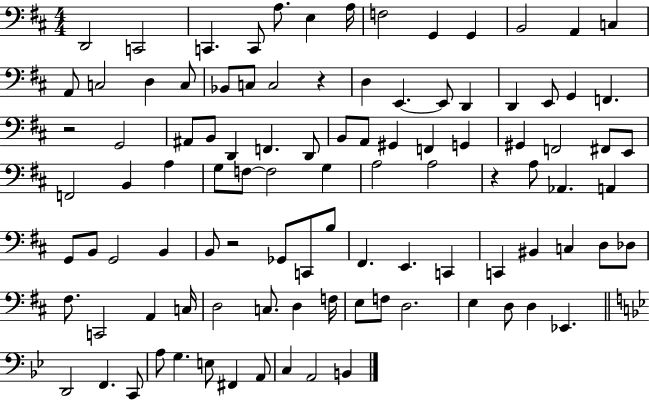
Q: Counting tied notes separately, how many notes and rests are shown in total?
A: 101